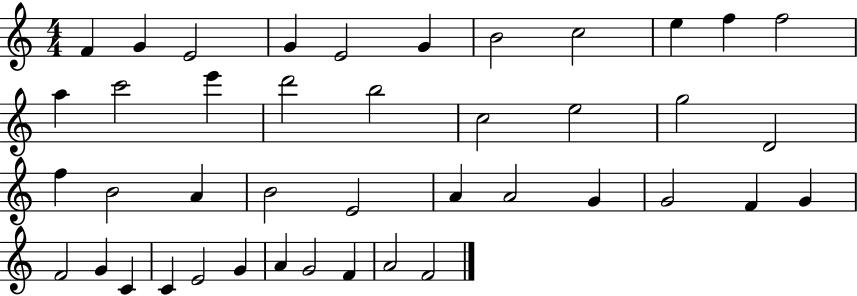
{
  \clef treble
  \numericTimeSignature
  \time 4/4
  \key c \major
  f'4 g'4 e'2 | g'4 e'2 g'4 | b'2 c''2 | e''4 f''4 f''2 | \break a''4 c'''2 e'''4 | d'''2 b''2 | c''2 e''2 | g''2 d'2 | \break f''4 b'2 a'4 | b'2 e'2 | a'4 a'2 g'4 | g'2 f'4 g'4 | \break f'2 g'4 c'4 | c'4 e'2 g'4 | a'4 g'2 f'4 | a'2 f'2 | \break \bar "|."
}